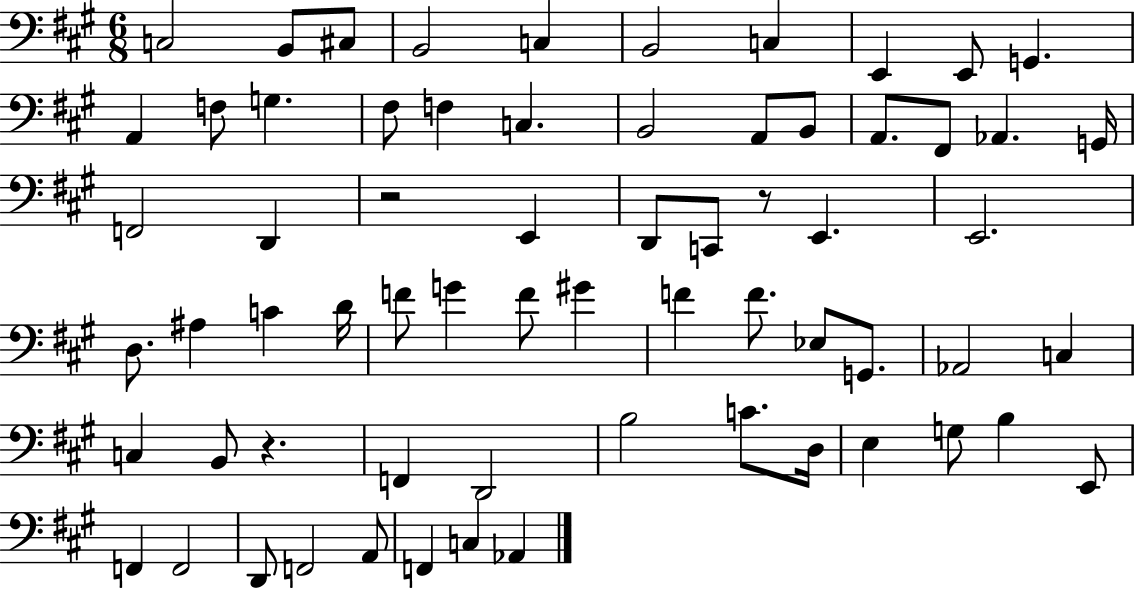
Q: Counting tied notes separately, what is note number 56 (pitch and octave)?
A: F2